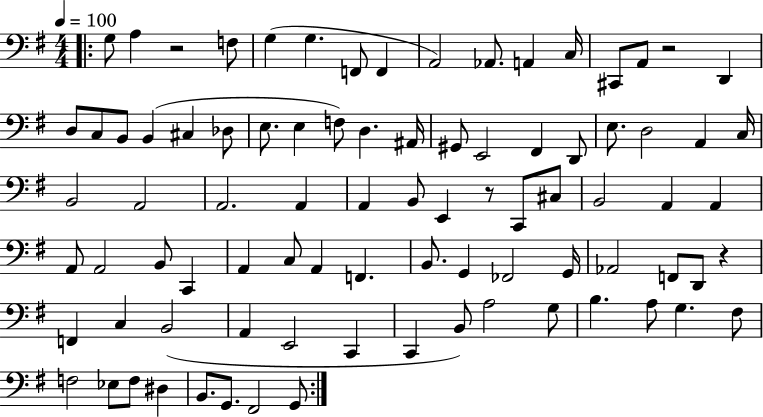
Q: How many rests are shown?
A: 4